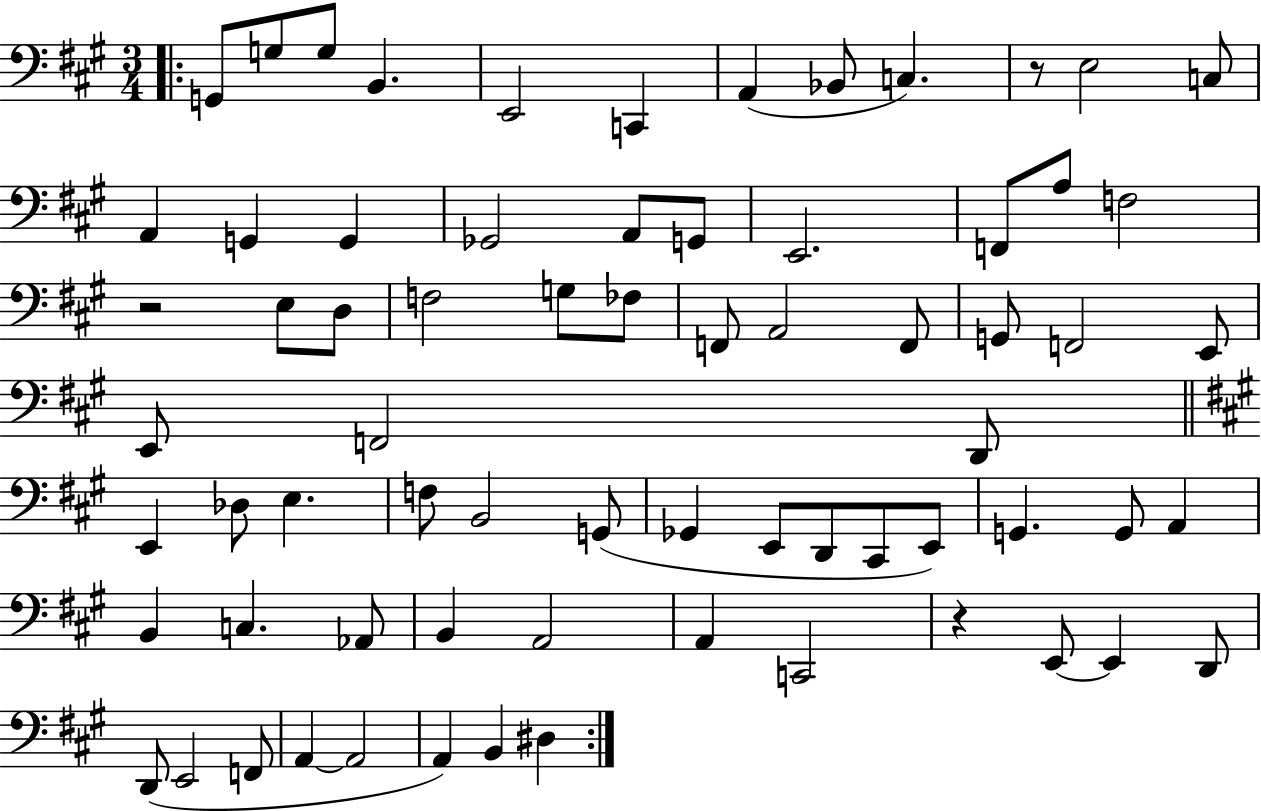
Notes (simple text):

G2/e G3/e G3/e B2/q. E2/h C2/q A2/q Bb2/e C3/q. R/e E3/h C3/e A2/q G2/q G2/q Gb2/h A2/e G2/e E2/h. F2/e A3/e F3/h R/h E3/e D3/e F3/h G3/e Fb3/e F2/e A2/h F2/e G2/e F2/h E2/e E2/e F2/h D2/e E2/q Db3/e E3/q. F3/e B2/h G2/e Gb2/q E2/e D2/e C#2/e E2/e G2/q. G2/e A2/q B2/q C3/q. Ab2/e B2/q A2/h A2/q C2/h R/q E2/e E2/q D2/e D2/e E2/h F2/e A2/q A2/h A2/q B2/q D#3/q